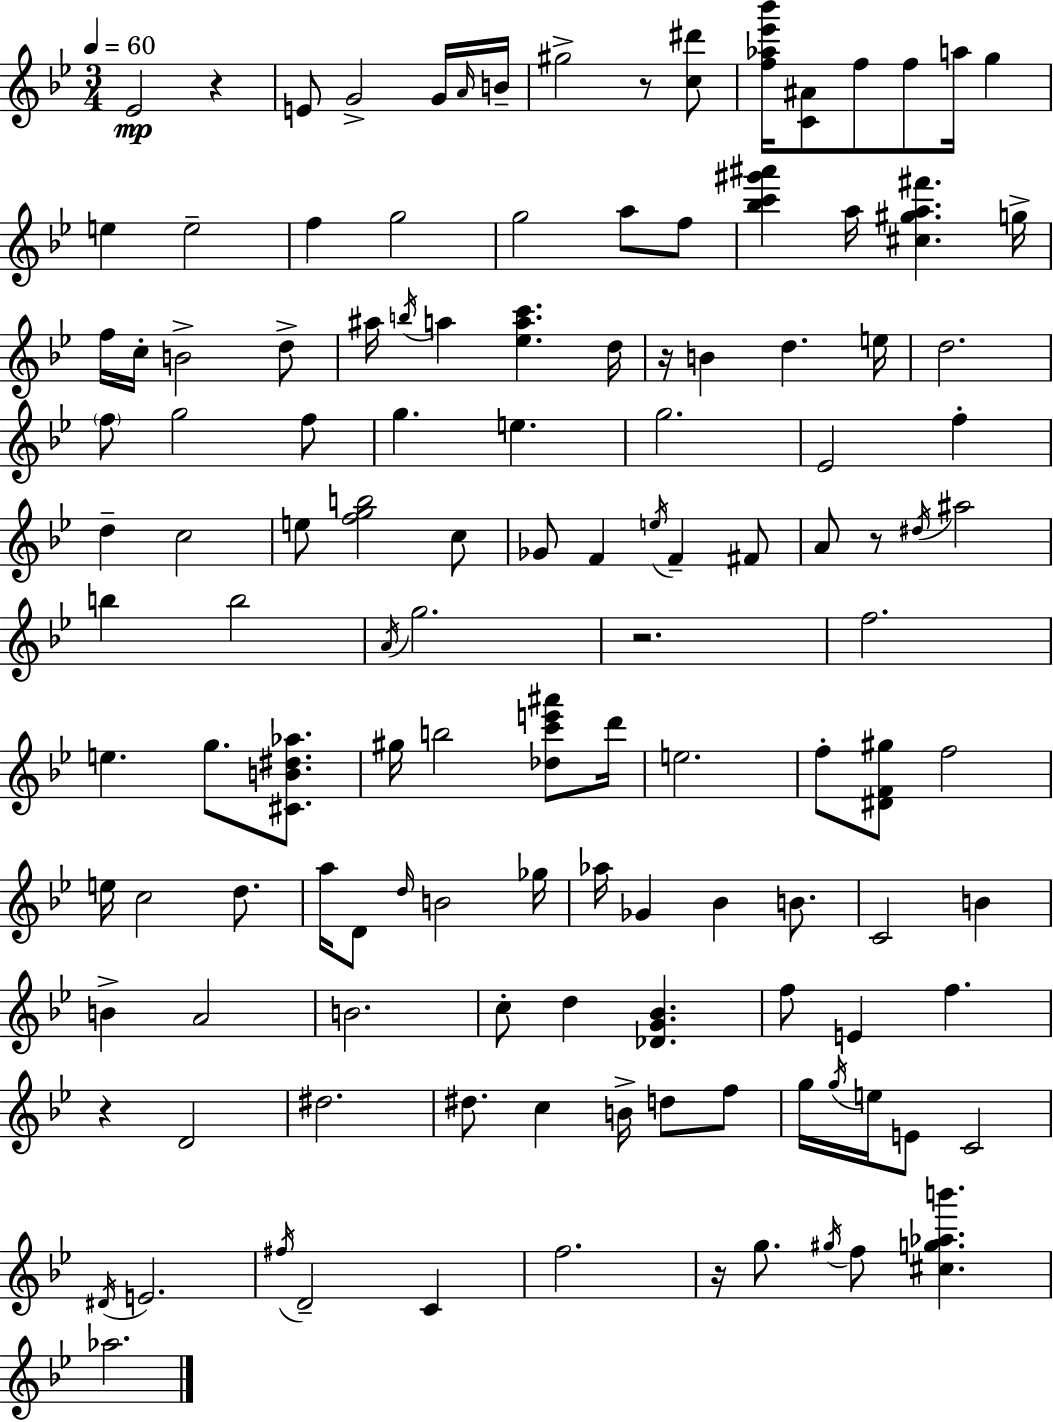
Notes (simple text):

Eb4/h R/q E4/e G4/h G4/s {A4/s} B4/s G#5/h R/e [C5,D#6]/e [F5,Ab5,Eb6,Bb6]/s [C4,A#4]/e F5/e F5/e A5/s G5/q E5/q E5/h F5/q G5/h G5/h A5/e F5/e [Bb5,C6,G#6,A#6]/q A5/s [C#5,G#5,A5,F#6]/q. G5/s F5/s C5/s B4/h D5/e A#5/s {B5/s} A5/q [Eb5,A5,C6]/q. D5/s R/s B4/q D5/q. E5/s D5/h. F5/e G5/h F5/e G5/q. E5/q. G5/h. Eb4/h F5/q D5/q C5/h E5/e [F5,G5,B5]/h C5/e Gb4/e F4/q {E5/s} F4/q F#4/e A4/e R/e {D#5/s} A#5/h B5/q B5/h {A4/s} G5/h. R/h. F5/h. E5/q. G5/e. [C#4,B4,D#5,Ab5]/e. G#5/s B5/h [Db5,C6,E6,A#6]/e D6/s E5/h. F5/e [D#4,F4,G#5]/e F5/h E5/s C5/h D5/e. A5/s D4/e {D5/s} B4/h Gb5/s Ab5/s Gb4/q Bb4/q B4/e. C4/h B4/q B4/q A4/h B4/h. C5/e D5/q [Db4,G4,Bb4]/q. F5/e E4/q F5/q. R/q D4/h D#5/h. D#5/e. C5/q B4/s D5/e F5/e G5/s {G5/s} E5/s E4/e C4/h {D#4/s} E4/h. {F#5/s} D4/h C4/q F5/h. R/s G5/e. {G#5/s} F5/e [C#5,G5,Ab5,B6]/q. Ab5/h.